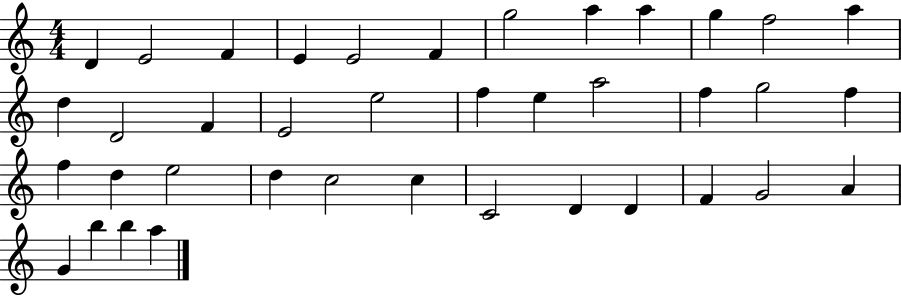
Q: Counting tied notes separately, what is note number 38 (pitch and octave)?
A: B5